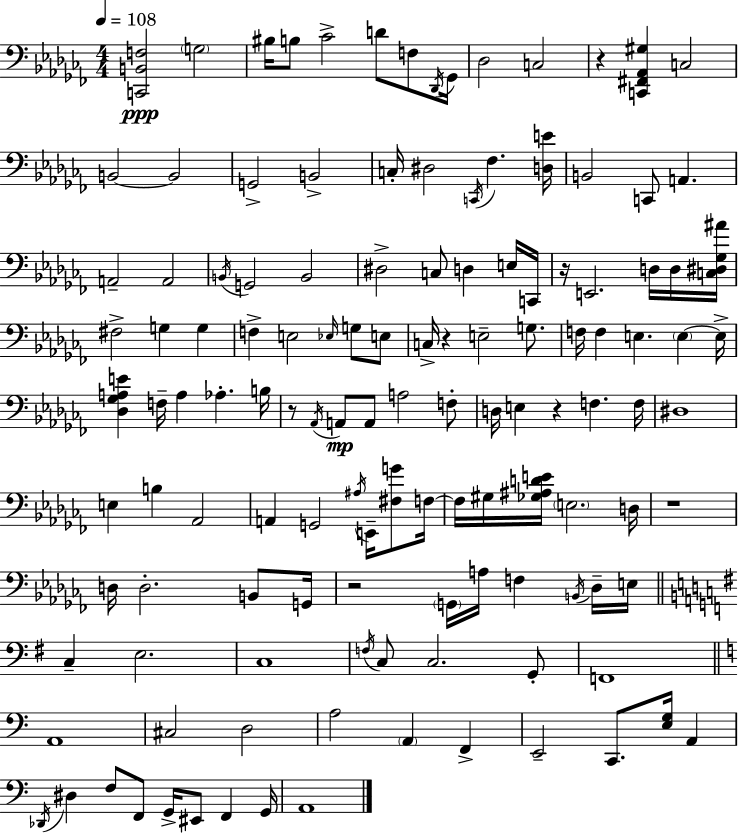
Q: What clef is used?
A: bass